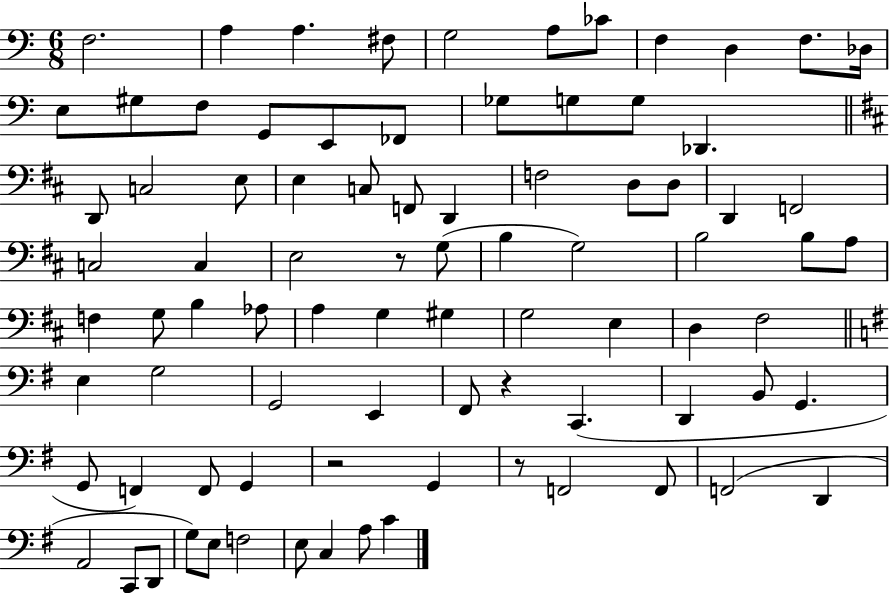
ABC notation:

X:1
T:
M:6/8
L:1/8
K:C clef=bass
F,6 | A,2 A,3 ^F, | G,4 A, _C | F,2 D,2 F,3/2 _D,/2 |
E, ^G, F, =G,, E,, _F,, | _G, =G, =G, _D,,3 ||
K:D clef=bass
D,, =C,4 E, | E,2 =C, =F,, D,,2 | =F,4 D, D, | D,,2 =F,,4 |
=C,4 =C,2 | E,4 z (G, | B,2 G,4) | B,4 B, A, |
=F,2 G, B,2 _A, | A,2 G,2 ^G,2 | G,4 E,2 | D,2 F,4 ||
K:G clef=bass
E,2 G,4 | G,,4 E,,2 | F,, z2 (C,,3 | D,,2 B,, G,,3 |
G,, =F,,2) =F,, G,,2 | z4 G,,2 | z =F,,4 =F,, | (=F,,4 D,,2 |
A,,4 C,, D,, | G,) E, =F,4 | E, C,2 A, C2 |]